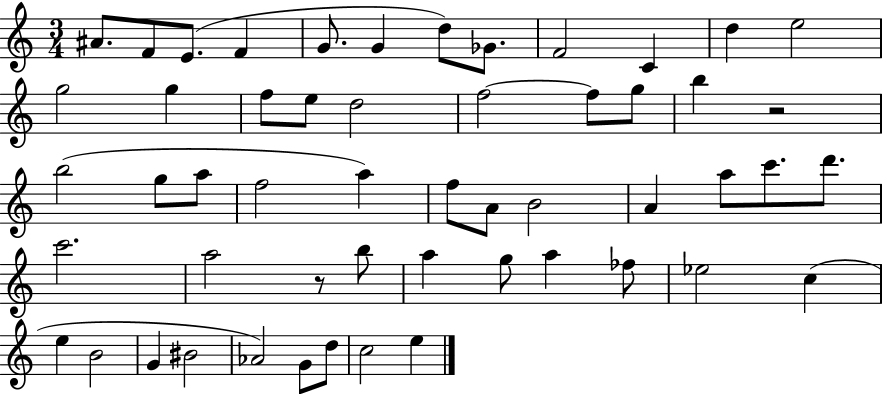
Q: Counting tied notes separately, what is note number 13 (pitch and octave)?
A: G5